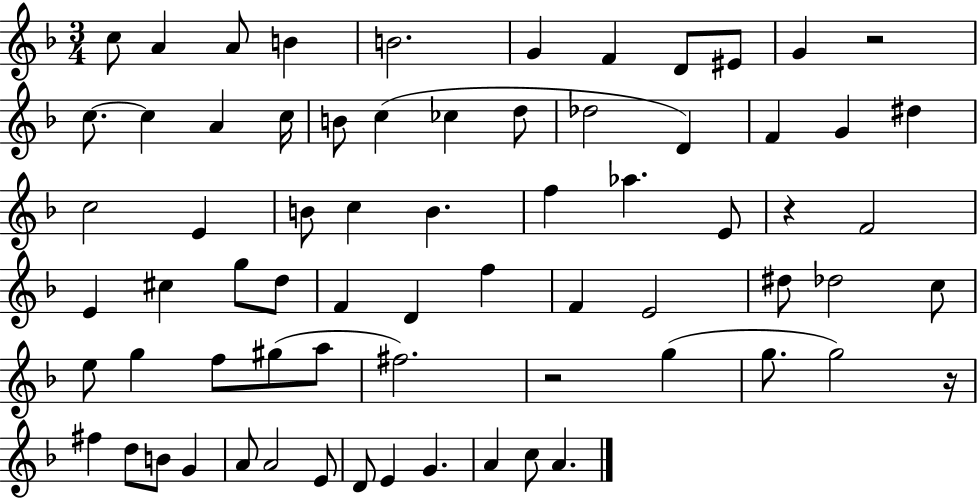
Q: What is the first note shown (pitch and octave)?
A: C5